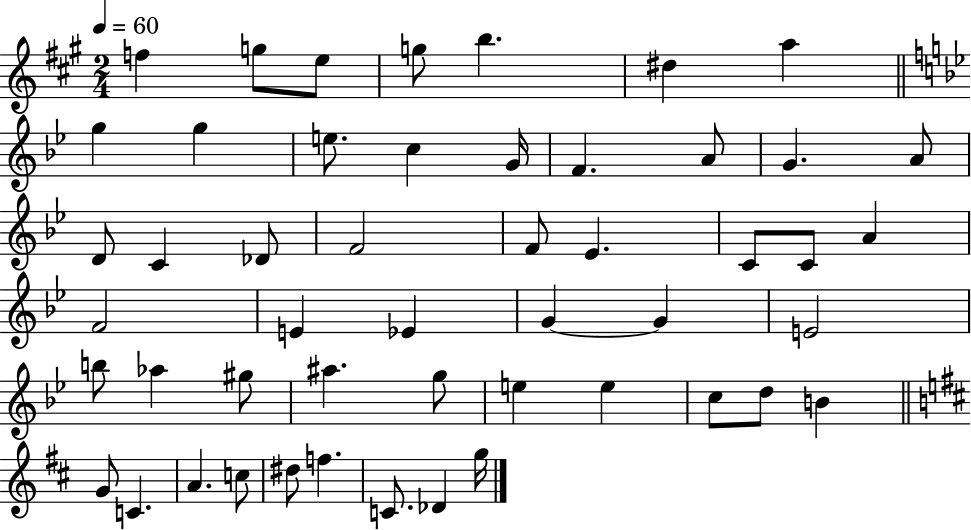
F5/q G5/e E5/e G5/e B5/q. D#5/q A5/q G5/q G5/q E5/e. C5/q G4/s F4/q. A4/e G4/q. A4/e D4/e C4/q Db4/e F4/h F4/e Eb4/q. C4/e C4/e A4/q F4/h E4/q Eb4/q G4/q G4/q E4/h B5/e Ab5/q G#5/e A#5/q. G5/e E5/q E5/q C5/e D5/e B4/q G4/e C4/q. A4/q. C5/e D#5/e F5/q. C4/e. Db4/q G5/s